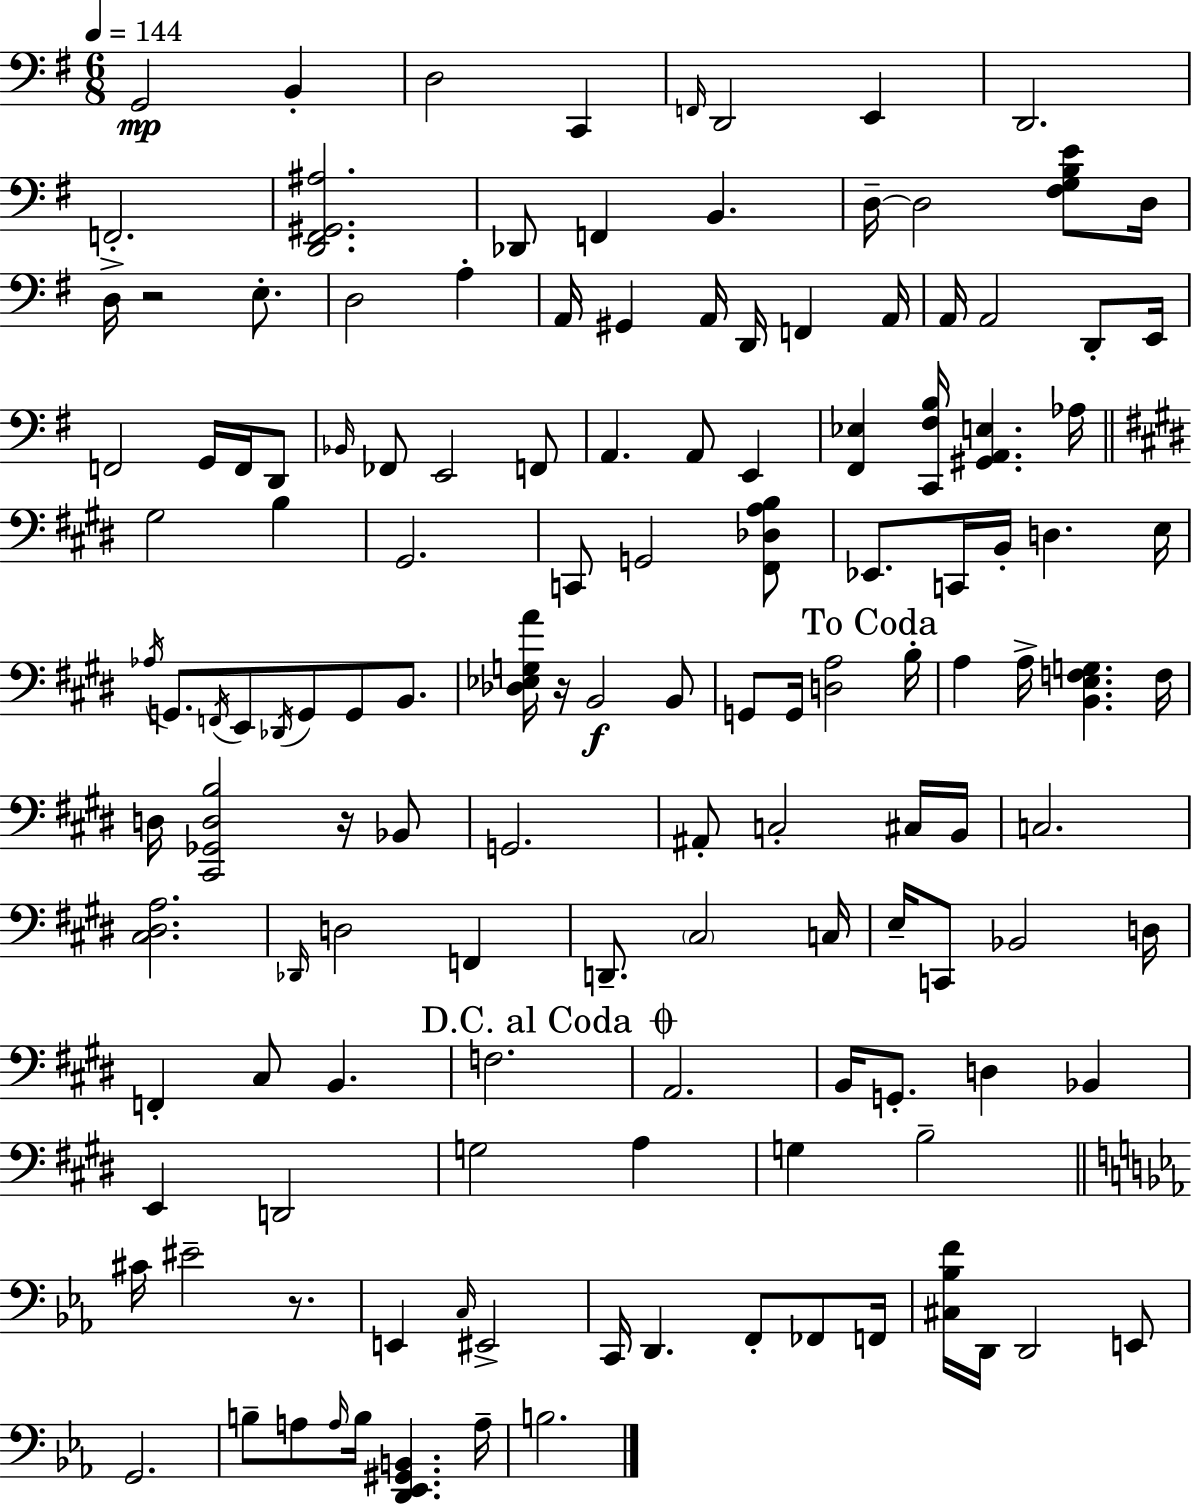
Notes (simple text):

G2/h B2/q D3/h C2/q {F2/s} D2/h E2/q D2/h. F2/h. [D2,F#2,G#2,A#3]/h. Db2/e F2/q B2/q. D3/s D3/h [F#3,G3,B3,E4]/e D3/s D3/s R/h E3/e. D3/h A3/q A2/s G#2/q A2/s D2/s F2/q A2/s A2/s A2/h D2/e E2/s F2/h G2/s F2/s D2/e {Bb2/s} Fb2/e E2/h F2/e A2/q. A2/e E2/q [F#2,Eb3]/q [C2,F#3,B3]/s [G#2,A2,E3]/q. Ab3/s G#3/h B3/q G#2/h. C2/e G2/h [F#2,Db3,A3,B3]/e Eb2/e. C2/s B2/s D3/q. E3/s {Ab3/s} G2/e. {F2/s} E2/e {Db2/s} G2/e G2/e B2/e. [Db3,Eb3,G3,A4]/s R/s B2/h B2/e G2/e G2/s [D3,A3]/h B3/s A3/q A3/s [B2,E3,F3,G3]/q. F3/s D3/s [C#2,Gb2,D3,B3]/h R/s Bb2/e G2/h. A#2/e C3/h C#3/s B2/s C3/h. [C#3,D#3,A3]/h. {Db2/s} D3/h F2/q D2/e. C#3/h C3/s E3/s C2/e Bb2/h D3/s F2/q C#3/e B2/q. F3/h. A2/h. B2/s G2/e. D3/q Bb2/q E2/q D2/h G3/h A3/q G3/q B3/h C#4/s E#4/h R/e. E2/q {C3/s} E#2/h C2/s D2/q. F2/e Fb2/e F2/s [C#3,Bb3,F4]/s D2/s D2/h E2/e G2/h. B3/e A3/e {A3/s} B3/s [D2,Eb2,G#2,B2]/q. A3/s B3/h.